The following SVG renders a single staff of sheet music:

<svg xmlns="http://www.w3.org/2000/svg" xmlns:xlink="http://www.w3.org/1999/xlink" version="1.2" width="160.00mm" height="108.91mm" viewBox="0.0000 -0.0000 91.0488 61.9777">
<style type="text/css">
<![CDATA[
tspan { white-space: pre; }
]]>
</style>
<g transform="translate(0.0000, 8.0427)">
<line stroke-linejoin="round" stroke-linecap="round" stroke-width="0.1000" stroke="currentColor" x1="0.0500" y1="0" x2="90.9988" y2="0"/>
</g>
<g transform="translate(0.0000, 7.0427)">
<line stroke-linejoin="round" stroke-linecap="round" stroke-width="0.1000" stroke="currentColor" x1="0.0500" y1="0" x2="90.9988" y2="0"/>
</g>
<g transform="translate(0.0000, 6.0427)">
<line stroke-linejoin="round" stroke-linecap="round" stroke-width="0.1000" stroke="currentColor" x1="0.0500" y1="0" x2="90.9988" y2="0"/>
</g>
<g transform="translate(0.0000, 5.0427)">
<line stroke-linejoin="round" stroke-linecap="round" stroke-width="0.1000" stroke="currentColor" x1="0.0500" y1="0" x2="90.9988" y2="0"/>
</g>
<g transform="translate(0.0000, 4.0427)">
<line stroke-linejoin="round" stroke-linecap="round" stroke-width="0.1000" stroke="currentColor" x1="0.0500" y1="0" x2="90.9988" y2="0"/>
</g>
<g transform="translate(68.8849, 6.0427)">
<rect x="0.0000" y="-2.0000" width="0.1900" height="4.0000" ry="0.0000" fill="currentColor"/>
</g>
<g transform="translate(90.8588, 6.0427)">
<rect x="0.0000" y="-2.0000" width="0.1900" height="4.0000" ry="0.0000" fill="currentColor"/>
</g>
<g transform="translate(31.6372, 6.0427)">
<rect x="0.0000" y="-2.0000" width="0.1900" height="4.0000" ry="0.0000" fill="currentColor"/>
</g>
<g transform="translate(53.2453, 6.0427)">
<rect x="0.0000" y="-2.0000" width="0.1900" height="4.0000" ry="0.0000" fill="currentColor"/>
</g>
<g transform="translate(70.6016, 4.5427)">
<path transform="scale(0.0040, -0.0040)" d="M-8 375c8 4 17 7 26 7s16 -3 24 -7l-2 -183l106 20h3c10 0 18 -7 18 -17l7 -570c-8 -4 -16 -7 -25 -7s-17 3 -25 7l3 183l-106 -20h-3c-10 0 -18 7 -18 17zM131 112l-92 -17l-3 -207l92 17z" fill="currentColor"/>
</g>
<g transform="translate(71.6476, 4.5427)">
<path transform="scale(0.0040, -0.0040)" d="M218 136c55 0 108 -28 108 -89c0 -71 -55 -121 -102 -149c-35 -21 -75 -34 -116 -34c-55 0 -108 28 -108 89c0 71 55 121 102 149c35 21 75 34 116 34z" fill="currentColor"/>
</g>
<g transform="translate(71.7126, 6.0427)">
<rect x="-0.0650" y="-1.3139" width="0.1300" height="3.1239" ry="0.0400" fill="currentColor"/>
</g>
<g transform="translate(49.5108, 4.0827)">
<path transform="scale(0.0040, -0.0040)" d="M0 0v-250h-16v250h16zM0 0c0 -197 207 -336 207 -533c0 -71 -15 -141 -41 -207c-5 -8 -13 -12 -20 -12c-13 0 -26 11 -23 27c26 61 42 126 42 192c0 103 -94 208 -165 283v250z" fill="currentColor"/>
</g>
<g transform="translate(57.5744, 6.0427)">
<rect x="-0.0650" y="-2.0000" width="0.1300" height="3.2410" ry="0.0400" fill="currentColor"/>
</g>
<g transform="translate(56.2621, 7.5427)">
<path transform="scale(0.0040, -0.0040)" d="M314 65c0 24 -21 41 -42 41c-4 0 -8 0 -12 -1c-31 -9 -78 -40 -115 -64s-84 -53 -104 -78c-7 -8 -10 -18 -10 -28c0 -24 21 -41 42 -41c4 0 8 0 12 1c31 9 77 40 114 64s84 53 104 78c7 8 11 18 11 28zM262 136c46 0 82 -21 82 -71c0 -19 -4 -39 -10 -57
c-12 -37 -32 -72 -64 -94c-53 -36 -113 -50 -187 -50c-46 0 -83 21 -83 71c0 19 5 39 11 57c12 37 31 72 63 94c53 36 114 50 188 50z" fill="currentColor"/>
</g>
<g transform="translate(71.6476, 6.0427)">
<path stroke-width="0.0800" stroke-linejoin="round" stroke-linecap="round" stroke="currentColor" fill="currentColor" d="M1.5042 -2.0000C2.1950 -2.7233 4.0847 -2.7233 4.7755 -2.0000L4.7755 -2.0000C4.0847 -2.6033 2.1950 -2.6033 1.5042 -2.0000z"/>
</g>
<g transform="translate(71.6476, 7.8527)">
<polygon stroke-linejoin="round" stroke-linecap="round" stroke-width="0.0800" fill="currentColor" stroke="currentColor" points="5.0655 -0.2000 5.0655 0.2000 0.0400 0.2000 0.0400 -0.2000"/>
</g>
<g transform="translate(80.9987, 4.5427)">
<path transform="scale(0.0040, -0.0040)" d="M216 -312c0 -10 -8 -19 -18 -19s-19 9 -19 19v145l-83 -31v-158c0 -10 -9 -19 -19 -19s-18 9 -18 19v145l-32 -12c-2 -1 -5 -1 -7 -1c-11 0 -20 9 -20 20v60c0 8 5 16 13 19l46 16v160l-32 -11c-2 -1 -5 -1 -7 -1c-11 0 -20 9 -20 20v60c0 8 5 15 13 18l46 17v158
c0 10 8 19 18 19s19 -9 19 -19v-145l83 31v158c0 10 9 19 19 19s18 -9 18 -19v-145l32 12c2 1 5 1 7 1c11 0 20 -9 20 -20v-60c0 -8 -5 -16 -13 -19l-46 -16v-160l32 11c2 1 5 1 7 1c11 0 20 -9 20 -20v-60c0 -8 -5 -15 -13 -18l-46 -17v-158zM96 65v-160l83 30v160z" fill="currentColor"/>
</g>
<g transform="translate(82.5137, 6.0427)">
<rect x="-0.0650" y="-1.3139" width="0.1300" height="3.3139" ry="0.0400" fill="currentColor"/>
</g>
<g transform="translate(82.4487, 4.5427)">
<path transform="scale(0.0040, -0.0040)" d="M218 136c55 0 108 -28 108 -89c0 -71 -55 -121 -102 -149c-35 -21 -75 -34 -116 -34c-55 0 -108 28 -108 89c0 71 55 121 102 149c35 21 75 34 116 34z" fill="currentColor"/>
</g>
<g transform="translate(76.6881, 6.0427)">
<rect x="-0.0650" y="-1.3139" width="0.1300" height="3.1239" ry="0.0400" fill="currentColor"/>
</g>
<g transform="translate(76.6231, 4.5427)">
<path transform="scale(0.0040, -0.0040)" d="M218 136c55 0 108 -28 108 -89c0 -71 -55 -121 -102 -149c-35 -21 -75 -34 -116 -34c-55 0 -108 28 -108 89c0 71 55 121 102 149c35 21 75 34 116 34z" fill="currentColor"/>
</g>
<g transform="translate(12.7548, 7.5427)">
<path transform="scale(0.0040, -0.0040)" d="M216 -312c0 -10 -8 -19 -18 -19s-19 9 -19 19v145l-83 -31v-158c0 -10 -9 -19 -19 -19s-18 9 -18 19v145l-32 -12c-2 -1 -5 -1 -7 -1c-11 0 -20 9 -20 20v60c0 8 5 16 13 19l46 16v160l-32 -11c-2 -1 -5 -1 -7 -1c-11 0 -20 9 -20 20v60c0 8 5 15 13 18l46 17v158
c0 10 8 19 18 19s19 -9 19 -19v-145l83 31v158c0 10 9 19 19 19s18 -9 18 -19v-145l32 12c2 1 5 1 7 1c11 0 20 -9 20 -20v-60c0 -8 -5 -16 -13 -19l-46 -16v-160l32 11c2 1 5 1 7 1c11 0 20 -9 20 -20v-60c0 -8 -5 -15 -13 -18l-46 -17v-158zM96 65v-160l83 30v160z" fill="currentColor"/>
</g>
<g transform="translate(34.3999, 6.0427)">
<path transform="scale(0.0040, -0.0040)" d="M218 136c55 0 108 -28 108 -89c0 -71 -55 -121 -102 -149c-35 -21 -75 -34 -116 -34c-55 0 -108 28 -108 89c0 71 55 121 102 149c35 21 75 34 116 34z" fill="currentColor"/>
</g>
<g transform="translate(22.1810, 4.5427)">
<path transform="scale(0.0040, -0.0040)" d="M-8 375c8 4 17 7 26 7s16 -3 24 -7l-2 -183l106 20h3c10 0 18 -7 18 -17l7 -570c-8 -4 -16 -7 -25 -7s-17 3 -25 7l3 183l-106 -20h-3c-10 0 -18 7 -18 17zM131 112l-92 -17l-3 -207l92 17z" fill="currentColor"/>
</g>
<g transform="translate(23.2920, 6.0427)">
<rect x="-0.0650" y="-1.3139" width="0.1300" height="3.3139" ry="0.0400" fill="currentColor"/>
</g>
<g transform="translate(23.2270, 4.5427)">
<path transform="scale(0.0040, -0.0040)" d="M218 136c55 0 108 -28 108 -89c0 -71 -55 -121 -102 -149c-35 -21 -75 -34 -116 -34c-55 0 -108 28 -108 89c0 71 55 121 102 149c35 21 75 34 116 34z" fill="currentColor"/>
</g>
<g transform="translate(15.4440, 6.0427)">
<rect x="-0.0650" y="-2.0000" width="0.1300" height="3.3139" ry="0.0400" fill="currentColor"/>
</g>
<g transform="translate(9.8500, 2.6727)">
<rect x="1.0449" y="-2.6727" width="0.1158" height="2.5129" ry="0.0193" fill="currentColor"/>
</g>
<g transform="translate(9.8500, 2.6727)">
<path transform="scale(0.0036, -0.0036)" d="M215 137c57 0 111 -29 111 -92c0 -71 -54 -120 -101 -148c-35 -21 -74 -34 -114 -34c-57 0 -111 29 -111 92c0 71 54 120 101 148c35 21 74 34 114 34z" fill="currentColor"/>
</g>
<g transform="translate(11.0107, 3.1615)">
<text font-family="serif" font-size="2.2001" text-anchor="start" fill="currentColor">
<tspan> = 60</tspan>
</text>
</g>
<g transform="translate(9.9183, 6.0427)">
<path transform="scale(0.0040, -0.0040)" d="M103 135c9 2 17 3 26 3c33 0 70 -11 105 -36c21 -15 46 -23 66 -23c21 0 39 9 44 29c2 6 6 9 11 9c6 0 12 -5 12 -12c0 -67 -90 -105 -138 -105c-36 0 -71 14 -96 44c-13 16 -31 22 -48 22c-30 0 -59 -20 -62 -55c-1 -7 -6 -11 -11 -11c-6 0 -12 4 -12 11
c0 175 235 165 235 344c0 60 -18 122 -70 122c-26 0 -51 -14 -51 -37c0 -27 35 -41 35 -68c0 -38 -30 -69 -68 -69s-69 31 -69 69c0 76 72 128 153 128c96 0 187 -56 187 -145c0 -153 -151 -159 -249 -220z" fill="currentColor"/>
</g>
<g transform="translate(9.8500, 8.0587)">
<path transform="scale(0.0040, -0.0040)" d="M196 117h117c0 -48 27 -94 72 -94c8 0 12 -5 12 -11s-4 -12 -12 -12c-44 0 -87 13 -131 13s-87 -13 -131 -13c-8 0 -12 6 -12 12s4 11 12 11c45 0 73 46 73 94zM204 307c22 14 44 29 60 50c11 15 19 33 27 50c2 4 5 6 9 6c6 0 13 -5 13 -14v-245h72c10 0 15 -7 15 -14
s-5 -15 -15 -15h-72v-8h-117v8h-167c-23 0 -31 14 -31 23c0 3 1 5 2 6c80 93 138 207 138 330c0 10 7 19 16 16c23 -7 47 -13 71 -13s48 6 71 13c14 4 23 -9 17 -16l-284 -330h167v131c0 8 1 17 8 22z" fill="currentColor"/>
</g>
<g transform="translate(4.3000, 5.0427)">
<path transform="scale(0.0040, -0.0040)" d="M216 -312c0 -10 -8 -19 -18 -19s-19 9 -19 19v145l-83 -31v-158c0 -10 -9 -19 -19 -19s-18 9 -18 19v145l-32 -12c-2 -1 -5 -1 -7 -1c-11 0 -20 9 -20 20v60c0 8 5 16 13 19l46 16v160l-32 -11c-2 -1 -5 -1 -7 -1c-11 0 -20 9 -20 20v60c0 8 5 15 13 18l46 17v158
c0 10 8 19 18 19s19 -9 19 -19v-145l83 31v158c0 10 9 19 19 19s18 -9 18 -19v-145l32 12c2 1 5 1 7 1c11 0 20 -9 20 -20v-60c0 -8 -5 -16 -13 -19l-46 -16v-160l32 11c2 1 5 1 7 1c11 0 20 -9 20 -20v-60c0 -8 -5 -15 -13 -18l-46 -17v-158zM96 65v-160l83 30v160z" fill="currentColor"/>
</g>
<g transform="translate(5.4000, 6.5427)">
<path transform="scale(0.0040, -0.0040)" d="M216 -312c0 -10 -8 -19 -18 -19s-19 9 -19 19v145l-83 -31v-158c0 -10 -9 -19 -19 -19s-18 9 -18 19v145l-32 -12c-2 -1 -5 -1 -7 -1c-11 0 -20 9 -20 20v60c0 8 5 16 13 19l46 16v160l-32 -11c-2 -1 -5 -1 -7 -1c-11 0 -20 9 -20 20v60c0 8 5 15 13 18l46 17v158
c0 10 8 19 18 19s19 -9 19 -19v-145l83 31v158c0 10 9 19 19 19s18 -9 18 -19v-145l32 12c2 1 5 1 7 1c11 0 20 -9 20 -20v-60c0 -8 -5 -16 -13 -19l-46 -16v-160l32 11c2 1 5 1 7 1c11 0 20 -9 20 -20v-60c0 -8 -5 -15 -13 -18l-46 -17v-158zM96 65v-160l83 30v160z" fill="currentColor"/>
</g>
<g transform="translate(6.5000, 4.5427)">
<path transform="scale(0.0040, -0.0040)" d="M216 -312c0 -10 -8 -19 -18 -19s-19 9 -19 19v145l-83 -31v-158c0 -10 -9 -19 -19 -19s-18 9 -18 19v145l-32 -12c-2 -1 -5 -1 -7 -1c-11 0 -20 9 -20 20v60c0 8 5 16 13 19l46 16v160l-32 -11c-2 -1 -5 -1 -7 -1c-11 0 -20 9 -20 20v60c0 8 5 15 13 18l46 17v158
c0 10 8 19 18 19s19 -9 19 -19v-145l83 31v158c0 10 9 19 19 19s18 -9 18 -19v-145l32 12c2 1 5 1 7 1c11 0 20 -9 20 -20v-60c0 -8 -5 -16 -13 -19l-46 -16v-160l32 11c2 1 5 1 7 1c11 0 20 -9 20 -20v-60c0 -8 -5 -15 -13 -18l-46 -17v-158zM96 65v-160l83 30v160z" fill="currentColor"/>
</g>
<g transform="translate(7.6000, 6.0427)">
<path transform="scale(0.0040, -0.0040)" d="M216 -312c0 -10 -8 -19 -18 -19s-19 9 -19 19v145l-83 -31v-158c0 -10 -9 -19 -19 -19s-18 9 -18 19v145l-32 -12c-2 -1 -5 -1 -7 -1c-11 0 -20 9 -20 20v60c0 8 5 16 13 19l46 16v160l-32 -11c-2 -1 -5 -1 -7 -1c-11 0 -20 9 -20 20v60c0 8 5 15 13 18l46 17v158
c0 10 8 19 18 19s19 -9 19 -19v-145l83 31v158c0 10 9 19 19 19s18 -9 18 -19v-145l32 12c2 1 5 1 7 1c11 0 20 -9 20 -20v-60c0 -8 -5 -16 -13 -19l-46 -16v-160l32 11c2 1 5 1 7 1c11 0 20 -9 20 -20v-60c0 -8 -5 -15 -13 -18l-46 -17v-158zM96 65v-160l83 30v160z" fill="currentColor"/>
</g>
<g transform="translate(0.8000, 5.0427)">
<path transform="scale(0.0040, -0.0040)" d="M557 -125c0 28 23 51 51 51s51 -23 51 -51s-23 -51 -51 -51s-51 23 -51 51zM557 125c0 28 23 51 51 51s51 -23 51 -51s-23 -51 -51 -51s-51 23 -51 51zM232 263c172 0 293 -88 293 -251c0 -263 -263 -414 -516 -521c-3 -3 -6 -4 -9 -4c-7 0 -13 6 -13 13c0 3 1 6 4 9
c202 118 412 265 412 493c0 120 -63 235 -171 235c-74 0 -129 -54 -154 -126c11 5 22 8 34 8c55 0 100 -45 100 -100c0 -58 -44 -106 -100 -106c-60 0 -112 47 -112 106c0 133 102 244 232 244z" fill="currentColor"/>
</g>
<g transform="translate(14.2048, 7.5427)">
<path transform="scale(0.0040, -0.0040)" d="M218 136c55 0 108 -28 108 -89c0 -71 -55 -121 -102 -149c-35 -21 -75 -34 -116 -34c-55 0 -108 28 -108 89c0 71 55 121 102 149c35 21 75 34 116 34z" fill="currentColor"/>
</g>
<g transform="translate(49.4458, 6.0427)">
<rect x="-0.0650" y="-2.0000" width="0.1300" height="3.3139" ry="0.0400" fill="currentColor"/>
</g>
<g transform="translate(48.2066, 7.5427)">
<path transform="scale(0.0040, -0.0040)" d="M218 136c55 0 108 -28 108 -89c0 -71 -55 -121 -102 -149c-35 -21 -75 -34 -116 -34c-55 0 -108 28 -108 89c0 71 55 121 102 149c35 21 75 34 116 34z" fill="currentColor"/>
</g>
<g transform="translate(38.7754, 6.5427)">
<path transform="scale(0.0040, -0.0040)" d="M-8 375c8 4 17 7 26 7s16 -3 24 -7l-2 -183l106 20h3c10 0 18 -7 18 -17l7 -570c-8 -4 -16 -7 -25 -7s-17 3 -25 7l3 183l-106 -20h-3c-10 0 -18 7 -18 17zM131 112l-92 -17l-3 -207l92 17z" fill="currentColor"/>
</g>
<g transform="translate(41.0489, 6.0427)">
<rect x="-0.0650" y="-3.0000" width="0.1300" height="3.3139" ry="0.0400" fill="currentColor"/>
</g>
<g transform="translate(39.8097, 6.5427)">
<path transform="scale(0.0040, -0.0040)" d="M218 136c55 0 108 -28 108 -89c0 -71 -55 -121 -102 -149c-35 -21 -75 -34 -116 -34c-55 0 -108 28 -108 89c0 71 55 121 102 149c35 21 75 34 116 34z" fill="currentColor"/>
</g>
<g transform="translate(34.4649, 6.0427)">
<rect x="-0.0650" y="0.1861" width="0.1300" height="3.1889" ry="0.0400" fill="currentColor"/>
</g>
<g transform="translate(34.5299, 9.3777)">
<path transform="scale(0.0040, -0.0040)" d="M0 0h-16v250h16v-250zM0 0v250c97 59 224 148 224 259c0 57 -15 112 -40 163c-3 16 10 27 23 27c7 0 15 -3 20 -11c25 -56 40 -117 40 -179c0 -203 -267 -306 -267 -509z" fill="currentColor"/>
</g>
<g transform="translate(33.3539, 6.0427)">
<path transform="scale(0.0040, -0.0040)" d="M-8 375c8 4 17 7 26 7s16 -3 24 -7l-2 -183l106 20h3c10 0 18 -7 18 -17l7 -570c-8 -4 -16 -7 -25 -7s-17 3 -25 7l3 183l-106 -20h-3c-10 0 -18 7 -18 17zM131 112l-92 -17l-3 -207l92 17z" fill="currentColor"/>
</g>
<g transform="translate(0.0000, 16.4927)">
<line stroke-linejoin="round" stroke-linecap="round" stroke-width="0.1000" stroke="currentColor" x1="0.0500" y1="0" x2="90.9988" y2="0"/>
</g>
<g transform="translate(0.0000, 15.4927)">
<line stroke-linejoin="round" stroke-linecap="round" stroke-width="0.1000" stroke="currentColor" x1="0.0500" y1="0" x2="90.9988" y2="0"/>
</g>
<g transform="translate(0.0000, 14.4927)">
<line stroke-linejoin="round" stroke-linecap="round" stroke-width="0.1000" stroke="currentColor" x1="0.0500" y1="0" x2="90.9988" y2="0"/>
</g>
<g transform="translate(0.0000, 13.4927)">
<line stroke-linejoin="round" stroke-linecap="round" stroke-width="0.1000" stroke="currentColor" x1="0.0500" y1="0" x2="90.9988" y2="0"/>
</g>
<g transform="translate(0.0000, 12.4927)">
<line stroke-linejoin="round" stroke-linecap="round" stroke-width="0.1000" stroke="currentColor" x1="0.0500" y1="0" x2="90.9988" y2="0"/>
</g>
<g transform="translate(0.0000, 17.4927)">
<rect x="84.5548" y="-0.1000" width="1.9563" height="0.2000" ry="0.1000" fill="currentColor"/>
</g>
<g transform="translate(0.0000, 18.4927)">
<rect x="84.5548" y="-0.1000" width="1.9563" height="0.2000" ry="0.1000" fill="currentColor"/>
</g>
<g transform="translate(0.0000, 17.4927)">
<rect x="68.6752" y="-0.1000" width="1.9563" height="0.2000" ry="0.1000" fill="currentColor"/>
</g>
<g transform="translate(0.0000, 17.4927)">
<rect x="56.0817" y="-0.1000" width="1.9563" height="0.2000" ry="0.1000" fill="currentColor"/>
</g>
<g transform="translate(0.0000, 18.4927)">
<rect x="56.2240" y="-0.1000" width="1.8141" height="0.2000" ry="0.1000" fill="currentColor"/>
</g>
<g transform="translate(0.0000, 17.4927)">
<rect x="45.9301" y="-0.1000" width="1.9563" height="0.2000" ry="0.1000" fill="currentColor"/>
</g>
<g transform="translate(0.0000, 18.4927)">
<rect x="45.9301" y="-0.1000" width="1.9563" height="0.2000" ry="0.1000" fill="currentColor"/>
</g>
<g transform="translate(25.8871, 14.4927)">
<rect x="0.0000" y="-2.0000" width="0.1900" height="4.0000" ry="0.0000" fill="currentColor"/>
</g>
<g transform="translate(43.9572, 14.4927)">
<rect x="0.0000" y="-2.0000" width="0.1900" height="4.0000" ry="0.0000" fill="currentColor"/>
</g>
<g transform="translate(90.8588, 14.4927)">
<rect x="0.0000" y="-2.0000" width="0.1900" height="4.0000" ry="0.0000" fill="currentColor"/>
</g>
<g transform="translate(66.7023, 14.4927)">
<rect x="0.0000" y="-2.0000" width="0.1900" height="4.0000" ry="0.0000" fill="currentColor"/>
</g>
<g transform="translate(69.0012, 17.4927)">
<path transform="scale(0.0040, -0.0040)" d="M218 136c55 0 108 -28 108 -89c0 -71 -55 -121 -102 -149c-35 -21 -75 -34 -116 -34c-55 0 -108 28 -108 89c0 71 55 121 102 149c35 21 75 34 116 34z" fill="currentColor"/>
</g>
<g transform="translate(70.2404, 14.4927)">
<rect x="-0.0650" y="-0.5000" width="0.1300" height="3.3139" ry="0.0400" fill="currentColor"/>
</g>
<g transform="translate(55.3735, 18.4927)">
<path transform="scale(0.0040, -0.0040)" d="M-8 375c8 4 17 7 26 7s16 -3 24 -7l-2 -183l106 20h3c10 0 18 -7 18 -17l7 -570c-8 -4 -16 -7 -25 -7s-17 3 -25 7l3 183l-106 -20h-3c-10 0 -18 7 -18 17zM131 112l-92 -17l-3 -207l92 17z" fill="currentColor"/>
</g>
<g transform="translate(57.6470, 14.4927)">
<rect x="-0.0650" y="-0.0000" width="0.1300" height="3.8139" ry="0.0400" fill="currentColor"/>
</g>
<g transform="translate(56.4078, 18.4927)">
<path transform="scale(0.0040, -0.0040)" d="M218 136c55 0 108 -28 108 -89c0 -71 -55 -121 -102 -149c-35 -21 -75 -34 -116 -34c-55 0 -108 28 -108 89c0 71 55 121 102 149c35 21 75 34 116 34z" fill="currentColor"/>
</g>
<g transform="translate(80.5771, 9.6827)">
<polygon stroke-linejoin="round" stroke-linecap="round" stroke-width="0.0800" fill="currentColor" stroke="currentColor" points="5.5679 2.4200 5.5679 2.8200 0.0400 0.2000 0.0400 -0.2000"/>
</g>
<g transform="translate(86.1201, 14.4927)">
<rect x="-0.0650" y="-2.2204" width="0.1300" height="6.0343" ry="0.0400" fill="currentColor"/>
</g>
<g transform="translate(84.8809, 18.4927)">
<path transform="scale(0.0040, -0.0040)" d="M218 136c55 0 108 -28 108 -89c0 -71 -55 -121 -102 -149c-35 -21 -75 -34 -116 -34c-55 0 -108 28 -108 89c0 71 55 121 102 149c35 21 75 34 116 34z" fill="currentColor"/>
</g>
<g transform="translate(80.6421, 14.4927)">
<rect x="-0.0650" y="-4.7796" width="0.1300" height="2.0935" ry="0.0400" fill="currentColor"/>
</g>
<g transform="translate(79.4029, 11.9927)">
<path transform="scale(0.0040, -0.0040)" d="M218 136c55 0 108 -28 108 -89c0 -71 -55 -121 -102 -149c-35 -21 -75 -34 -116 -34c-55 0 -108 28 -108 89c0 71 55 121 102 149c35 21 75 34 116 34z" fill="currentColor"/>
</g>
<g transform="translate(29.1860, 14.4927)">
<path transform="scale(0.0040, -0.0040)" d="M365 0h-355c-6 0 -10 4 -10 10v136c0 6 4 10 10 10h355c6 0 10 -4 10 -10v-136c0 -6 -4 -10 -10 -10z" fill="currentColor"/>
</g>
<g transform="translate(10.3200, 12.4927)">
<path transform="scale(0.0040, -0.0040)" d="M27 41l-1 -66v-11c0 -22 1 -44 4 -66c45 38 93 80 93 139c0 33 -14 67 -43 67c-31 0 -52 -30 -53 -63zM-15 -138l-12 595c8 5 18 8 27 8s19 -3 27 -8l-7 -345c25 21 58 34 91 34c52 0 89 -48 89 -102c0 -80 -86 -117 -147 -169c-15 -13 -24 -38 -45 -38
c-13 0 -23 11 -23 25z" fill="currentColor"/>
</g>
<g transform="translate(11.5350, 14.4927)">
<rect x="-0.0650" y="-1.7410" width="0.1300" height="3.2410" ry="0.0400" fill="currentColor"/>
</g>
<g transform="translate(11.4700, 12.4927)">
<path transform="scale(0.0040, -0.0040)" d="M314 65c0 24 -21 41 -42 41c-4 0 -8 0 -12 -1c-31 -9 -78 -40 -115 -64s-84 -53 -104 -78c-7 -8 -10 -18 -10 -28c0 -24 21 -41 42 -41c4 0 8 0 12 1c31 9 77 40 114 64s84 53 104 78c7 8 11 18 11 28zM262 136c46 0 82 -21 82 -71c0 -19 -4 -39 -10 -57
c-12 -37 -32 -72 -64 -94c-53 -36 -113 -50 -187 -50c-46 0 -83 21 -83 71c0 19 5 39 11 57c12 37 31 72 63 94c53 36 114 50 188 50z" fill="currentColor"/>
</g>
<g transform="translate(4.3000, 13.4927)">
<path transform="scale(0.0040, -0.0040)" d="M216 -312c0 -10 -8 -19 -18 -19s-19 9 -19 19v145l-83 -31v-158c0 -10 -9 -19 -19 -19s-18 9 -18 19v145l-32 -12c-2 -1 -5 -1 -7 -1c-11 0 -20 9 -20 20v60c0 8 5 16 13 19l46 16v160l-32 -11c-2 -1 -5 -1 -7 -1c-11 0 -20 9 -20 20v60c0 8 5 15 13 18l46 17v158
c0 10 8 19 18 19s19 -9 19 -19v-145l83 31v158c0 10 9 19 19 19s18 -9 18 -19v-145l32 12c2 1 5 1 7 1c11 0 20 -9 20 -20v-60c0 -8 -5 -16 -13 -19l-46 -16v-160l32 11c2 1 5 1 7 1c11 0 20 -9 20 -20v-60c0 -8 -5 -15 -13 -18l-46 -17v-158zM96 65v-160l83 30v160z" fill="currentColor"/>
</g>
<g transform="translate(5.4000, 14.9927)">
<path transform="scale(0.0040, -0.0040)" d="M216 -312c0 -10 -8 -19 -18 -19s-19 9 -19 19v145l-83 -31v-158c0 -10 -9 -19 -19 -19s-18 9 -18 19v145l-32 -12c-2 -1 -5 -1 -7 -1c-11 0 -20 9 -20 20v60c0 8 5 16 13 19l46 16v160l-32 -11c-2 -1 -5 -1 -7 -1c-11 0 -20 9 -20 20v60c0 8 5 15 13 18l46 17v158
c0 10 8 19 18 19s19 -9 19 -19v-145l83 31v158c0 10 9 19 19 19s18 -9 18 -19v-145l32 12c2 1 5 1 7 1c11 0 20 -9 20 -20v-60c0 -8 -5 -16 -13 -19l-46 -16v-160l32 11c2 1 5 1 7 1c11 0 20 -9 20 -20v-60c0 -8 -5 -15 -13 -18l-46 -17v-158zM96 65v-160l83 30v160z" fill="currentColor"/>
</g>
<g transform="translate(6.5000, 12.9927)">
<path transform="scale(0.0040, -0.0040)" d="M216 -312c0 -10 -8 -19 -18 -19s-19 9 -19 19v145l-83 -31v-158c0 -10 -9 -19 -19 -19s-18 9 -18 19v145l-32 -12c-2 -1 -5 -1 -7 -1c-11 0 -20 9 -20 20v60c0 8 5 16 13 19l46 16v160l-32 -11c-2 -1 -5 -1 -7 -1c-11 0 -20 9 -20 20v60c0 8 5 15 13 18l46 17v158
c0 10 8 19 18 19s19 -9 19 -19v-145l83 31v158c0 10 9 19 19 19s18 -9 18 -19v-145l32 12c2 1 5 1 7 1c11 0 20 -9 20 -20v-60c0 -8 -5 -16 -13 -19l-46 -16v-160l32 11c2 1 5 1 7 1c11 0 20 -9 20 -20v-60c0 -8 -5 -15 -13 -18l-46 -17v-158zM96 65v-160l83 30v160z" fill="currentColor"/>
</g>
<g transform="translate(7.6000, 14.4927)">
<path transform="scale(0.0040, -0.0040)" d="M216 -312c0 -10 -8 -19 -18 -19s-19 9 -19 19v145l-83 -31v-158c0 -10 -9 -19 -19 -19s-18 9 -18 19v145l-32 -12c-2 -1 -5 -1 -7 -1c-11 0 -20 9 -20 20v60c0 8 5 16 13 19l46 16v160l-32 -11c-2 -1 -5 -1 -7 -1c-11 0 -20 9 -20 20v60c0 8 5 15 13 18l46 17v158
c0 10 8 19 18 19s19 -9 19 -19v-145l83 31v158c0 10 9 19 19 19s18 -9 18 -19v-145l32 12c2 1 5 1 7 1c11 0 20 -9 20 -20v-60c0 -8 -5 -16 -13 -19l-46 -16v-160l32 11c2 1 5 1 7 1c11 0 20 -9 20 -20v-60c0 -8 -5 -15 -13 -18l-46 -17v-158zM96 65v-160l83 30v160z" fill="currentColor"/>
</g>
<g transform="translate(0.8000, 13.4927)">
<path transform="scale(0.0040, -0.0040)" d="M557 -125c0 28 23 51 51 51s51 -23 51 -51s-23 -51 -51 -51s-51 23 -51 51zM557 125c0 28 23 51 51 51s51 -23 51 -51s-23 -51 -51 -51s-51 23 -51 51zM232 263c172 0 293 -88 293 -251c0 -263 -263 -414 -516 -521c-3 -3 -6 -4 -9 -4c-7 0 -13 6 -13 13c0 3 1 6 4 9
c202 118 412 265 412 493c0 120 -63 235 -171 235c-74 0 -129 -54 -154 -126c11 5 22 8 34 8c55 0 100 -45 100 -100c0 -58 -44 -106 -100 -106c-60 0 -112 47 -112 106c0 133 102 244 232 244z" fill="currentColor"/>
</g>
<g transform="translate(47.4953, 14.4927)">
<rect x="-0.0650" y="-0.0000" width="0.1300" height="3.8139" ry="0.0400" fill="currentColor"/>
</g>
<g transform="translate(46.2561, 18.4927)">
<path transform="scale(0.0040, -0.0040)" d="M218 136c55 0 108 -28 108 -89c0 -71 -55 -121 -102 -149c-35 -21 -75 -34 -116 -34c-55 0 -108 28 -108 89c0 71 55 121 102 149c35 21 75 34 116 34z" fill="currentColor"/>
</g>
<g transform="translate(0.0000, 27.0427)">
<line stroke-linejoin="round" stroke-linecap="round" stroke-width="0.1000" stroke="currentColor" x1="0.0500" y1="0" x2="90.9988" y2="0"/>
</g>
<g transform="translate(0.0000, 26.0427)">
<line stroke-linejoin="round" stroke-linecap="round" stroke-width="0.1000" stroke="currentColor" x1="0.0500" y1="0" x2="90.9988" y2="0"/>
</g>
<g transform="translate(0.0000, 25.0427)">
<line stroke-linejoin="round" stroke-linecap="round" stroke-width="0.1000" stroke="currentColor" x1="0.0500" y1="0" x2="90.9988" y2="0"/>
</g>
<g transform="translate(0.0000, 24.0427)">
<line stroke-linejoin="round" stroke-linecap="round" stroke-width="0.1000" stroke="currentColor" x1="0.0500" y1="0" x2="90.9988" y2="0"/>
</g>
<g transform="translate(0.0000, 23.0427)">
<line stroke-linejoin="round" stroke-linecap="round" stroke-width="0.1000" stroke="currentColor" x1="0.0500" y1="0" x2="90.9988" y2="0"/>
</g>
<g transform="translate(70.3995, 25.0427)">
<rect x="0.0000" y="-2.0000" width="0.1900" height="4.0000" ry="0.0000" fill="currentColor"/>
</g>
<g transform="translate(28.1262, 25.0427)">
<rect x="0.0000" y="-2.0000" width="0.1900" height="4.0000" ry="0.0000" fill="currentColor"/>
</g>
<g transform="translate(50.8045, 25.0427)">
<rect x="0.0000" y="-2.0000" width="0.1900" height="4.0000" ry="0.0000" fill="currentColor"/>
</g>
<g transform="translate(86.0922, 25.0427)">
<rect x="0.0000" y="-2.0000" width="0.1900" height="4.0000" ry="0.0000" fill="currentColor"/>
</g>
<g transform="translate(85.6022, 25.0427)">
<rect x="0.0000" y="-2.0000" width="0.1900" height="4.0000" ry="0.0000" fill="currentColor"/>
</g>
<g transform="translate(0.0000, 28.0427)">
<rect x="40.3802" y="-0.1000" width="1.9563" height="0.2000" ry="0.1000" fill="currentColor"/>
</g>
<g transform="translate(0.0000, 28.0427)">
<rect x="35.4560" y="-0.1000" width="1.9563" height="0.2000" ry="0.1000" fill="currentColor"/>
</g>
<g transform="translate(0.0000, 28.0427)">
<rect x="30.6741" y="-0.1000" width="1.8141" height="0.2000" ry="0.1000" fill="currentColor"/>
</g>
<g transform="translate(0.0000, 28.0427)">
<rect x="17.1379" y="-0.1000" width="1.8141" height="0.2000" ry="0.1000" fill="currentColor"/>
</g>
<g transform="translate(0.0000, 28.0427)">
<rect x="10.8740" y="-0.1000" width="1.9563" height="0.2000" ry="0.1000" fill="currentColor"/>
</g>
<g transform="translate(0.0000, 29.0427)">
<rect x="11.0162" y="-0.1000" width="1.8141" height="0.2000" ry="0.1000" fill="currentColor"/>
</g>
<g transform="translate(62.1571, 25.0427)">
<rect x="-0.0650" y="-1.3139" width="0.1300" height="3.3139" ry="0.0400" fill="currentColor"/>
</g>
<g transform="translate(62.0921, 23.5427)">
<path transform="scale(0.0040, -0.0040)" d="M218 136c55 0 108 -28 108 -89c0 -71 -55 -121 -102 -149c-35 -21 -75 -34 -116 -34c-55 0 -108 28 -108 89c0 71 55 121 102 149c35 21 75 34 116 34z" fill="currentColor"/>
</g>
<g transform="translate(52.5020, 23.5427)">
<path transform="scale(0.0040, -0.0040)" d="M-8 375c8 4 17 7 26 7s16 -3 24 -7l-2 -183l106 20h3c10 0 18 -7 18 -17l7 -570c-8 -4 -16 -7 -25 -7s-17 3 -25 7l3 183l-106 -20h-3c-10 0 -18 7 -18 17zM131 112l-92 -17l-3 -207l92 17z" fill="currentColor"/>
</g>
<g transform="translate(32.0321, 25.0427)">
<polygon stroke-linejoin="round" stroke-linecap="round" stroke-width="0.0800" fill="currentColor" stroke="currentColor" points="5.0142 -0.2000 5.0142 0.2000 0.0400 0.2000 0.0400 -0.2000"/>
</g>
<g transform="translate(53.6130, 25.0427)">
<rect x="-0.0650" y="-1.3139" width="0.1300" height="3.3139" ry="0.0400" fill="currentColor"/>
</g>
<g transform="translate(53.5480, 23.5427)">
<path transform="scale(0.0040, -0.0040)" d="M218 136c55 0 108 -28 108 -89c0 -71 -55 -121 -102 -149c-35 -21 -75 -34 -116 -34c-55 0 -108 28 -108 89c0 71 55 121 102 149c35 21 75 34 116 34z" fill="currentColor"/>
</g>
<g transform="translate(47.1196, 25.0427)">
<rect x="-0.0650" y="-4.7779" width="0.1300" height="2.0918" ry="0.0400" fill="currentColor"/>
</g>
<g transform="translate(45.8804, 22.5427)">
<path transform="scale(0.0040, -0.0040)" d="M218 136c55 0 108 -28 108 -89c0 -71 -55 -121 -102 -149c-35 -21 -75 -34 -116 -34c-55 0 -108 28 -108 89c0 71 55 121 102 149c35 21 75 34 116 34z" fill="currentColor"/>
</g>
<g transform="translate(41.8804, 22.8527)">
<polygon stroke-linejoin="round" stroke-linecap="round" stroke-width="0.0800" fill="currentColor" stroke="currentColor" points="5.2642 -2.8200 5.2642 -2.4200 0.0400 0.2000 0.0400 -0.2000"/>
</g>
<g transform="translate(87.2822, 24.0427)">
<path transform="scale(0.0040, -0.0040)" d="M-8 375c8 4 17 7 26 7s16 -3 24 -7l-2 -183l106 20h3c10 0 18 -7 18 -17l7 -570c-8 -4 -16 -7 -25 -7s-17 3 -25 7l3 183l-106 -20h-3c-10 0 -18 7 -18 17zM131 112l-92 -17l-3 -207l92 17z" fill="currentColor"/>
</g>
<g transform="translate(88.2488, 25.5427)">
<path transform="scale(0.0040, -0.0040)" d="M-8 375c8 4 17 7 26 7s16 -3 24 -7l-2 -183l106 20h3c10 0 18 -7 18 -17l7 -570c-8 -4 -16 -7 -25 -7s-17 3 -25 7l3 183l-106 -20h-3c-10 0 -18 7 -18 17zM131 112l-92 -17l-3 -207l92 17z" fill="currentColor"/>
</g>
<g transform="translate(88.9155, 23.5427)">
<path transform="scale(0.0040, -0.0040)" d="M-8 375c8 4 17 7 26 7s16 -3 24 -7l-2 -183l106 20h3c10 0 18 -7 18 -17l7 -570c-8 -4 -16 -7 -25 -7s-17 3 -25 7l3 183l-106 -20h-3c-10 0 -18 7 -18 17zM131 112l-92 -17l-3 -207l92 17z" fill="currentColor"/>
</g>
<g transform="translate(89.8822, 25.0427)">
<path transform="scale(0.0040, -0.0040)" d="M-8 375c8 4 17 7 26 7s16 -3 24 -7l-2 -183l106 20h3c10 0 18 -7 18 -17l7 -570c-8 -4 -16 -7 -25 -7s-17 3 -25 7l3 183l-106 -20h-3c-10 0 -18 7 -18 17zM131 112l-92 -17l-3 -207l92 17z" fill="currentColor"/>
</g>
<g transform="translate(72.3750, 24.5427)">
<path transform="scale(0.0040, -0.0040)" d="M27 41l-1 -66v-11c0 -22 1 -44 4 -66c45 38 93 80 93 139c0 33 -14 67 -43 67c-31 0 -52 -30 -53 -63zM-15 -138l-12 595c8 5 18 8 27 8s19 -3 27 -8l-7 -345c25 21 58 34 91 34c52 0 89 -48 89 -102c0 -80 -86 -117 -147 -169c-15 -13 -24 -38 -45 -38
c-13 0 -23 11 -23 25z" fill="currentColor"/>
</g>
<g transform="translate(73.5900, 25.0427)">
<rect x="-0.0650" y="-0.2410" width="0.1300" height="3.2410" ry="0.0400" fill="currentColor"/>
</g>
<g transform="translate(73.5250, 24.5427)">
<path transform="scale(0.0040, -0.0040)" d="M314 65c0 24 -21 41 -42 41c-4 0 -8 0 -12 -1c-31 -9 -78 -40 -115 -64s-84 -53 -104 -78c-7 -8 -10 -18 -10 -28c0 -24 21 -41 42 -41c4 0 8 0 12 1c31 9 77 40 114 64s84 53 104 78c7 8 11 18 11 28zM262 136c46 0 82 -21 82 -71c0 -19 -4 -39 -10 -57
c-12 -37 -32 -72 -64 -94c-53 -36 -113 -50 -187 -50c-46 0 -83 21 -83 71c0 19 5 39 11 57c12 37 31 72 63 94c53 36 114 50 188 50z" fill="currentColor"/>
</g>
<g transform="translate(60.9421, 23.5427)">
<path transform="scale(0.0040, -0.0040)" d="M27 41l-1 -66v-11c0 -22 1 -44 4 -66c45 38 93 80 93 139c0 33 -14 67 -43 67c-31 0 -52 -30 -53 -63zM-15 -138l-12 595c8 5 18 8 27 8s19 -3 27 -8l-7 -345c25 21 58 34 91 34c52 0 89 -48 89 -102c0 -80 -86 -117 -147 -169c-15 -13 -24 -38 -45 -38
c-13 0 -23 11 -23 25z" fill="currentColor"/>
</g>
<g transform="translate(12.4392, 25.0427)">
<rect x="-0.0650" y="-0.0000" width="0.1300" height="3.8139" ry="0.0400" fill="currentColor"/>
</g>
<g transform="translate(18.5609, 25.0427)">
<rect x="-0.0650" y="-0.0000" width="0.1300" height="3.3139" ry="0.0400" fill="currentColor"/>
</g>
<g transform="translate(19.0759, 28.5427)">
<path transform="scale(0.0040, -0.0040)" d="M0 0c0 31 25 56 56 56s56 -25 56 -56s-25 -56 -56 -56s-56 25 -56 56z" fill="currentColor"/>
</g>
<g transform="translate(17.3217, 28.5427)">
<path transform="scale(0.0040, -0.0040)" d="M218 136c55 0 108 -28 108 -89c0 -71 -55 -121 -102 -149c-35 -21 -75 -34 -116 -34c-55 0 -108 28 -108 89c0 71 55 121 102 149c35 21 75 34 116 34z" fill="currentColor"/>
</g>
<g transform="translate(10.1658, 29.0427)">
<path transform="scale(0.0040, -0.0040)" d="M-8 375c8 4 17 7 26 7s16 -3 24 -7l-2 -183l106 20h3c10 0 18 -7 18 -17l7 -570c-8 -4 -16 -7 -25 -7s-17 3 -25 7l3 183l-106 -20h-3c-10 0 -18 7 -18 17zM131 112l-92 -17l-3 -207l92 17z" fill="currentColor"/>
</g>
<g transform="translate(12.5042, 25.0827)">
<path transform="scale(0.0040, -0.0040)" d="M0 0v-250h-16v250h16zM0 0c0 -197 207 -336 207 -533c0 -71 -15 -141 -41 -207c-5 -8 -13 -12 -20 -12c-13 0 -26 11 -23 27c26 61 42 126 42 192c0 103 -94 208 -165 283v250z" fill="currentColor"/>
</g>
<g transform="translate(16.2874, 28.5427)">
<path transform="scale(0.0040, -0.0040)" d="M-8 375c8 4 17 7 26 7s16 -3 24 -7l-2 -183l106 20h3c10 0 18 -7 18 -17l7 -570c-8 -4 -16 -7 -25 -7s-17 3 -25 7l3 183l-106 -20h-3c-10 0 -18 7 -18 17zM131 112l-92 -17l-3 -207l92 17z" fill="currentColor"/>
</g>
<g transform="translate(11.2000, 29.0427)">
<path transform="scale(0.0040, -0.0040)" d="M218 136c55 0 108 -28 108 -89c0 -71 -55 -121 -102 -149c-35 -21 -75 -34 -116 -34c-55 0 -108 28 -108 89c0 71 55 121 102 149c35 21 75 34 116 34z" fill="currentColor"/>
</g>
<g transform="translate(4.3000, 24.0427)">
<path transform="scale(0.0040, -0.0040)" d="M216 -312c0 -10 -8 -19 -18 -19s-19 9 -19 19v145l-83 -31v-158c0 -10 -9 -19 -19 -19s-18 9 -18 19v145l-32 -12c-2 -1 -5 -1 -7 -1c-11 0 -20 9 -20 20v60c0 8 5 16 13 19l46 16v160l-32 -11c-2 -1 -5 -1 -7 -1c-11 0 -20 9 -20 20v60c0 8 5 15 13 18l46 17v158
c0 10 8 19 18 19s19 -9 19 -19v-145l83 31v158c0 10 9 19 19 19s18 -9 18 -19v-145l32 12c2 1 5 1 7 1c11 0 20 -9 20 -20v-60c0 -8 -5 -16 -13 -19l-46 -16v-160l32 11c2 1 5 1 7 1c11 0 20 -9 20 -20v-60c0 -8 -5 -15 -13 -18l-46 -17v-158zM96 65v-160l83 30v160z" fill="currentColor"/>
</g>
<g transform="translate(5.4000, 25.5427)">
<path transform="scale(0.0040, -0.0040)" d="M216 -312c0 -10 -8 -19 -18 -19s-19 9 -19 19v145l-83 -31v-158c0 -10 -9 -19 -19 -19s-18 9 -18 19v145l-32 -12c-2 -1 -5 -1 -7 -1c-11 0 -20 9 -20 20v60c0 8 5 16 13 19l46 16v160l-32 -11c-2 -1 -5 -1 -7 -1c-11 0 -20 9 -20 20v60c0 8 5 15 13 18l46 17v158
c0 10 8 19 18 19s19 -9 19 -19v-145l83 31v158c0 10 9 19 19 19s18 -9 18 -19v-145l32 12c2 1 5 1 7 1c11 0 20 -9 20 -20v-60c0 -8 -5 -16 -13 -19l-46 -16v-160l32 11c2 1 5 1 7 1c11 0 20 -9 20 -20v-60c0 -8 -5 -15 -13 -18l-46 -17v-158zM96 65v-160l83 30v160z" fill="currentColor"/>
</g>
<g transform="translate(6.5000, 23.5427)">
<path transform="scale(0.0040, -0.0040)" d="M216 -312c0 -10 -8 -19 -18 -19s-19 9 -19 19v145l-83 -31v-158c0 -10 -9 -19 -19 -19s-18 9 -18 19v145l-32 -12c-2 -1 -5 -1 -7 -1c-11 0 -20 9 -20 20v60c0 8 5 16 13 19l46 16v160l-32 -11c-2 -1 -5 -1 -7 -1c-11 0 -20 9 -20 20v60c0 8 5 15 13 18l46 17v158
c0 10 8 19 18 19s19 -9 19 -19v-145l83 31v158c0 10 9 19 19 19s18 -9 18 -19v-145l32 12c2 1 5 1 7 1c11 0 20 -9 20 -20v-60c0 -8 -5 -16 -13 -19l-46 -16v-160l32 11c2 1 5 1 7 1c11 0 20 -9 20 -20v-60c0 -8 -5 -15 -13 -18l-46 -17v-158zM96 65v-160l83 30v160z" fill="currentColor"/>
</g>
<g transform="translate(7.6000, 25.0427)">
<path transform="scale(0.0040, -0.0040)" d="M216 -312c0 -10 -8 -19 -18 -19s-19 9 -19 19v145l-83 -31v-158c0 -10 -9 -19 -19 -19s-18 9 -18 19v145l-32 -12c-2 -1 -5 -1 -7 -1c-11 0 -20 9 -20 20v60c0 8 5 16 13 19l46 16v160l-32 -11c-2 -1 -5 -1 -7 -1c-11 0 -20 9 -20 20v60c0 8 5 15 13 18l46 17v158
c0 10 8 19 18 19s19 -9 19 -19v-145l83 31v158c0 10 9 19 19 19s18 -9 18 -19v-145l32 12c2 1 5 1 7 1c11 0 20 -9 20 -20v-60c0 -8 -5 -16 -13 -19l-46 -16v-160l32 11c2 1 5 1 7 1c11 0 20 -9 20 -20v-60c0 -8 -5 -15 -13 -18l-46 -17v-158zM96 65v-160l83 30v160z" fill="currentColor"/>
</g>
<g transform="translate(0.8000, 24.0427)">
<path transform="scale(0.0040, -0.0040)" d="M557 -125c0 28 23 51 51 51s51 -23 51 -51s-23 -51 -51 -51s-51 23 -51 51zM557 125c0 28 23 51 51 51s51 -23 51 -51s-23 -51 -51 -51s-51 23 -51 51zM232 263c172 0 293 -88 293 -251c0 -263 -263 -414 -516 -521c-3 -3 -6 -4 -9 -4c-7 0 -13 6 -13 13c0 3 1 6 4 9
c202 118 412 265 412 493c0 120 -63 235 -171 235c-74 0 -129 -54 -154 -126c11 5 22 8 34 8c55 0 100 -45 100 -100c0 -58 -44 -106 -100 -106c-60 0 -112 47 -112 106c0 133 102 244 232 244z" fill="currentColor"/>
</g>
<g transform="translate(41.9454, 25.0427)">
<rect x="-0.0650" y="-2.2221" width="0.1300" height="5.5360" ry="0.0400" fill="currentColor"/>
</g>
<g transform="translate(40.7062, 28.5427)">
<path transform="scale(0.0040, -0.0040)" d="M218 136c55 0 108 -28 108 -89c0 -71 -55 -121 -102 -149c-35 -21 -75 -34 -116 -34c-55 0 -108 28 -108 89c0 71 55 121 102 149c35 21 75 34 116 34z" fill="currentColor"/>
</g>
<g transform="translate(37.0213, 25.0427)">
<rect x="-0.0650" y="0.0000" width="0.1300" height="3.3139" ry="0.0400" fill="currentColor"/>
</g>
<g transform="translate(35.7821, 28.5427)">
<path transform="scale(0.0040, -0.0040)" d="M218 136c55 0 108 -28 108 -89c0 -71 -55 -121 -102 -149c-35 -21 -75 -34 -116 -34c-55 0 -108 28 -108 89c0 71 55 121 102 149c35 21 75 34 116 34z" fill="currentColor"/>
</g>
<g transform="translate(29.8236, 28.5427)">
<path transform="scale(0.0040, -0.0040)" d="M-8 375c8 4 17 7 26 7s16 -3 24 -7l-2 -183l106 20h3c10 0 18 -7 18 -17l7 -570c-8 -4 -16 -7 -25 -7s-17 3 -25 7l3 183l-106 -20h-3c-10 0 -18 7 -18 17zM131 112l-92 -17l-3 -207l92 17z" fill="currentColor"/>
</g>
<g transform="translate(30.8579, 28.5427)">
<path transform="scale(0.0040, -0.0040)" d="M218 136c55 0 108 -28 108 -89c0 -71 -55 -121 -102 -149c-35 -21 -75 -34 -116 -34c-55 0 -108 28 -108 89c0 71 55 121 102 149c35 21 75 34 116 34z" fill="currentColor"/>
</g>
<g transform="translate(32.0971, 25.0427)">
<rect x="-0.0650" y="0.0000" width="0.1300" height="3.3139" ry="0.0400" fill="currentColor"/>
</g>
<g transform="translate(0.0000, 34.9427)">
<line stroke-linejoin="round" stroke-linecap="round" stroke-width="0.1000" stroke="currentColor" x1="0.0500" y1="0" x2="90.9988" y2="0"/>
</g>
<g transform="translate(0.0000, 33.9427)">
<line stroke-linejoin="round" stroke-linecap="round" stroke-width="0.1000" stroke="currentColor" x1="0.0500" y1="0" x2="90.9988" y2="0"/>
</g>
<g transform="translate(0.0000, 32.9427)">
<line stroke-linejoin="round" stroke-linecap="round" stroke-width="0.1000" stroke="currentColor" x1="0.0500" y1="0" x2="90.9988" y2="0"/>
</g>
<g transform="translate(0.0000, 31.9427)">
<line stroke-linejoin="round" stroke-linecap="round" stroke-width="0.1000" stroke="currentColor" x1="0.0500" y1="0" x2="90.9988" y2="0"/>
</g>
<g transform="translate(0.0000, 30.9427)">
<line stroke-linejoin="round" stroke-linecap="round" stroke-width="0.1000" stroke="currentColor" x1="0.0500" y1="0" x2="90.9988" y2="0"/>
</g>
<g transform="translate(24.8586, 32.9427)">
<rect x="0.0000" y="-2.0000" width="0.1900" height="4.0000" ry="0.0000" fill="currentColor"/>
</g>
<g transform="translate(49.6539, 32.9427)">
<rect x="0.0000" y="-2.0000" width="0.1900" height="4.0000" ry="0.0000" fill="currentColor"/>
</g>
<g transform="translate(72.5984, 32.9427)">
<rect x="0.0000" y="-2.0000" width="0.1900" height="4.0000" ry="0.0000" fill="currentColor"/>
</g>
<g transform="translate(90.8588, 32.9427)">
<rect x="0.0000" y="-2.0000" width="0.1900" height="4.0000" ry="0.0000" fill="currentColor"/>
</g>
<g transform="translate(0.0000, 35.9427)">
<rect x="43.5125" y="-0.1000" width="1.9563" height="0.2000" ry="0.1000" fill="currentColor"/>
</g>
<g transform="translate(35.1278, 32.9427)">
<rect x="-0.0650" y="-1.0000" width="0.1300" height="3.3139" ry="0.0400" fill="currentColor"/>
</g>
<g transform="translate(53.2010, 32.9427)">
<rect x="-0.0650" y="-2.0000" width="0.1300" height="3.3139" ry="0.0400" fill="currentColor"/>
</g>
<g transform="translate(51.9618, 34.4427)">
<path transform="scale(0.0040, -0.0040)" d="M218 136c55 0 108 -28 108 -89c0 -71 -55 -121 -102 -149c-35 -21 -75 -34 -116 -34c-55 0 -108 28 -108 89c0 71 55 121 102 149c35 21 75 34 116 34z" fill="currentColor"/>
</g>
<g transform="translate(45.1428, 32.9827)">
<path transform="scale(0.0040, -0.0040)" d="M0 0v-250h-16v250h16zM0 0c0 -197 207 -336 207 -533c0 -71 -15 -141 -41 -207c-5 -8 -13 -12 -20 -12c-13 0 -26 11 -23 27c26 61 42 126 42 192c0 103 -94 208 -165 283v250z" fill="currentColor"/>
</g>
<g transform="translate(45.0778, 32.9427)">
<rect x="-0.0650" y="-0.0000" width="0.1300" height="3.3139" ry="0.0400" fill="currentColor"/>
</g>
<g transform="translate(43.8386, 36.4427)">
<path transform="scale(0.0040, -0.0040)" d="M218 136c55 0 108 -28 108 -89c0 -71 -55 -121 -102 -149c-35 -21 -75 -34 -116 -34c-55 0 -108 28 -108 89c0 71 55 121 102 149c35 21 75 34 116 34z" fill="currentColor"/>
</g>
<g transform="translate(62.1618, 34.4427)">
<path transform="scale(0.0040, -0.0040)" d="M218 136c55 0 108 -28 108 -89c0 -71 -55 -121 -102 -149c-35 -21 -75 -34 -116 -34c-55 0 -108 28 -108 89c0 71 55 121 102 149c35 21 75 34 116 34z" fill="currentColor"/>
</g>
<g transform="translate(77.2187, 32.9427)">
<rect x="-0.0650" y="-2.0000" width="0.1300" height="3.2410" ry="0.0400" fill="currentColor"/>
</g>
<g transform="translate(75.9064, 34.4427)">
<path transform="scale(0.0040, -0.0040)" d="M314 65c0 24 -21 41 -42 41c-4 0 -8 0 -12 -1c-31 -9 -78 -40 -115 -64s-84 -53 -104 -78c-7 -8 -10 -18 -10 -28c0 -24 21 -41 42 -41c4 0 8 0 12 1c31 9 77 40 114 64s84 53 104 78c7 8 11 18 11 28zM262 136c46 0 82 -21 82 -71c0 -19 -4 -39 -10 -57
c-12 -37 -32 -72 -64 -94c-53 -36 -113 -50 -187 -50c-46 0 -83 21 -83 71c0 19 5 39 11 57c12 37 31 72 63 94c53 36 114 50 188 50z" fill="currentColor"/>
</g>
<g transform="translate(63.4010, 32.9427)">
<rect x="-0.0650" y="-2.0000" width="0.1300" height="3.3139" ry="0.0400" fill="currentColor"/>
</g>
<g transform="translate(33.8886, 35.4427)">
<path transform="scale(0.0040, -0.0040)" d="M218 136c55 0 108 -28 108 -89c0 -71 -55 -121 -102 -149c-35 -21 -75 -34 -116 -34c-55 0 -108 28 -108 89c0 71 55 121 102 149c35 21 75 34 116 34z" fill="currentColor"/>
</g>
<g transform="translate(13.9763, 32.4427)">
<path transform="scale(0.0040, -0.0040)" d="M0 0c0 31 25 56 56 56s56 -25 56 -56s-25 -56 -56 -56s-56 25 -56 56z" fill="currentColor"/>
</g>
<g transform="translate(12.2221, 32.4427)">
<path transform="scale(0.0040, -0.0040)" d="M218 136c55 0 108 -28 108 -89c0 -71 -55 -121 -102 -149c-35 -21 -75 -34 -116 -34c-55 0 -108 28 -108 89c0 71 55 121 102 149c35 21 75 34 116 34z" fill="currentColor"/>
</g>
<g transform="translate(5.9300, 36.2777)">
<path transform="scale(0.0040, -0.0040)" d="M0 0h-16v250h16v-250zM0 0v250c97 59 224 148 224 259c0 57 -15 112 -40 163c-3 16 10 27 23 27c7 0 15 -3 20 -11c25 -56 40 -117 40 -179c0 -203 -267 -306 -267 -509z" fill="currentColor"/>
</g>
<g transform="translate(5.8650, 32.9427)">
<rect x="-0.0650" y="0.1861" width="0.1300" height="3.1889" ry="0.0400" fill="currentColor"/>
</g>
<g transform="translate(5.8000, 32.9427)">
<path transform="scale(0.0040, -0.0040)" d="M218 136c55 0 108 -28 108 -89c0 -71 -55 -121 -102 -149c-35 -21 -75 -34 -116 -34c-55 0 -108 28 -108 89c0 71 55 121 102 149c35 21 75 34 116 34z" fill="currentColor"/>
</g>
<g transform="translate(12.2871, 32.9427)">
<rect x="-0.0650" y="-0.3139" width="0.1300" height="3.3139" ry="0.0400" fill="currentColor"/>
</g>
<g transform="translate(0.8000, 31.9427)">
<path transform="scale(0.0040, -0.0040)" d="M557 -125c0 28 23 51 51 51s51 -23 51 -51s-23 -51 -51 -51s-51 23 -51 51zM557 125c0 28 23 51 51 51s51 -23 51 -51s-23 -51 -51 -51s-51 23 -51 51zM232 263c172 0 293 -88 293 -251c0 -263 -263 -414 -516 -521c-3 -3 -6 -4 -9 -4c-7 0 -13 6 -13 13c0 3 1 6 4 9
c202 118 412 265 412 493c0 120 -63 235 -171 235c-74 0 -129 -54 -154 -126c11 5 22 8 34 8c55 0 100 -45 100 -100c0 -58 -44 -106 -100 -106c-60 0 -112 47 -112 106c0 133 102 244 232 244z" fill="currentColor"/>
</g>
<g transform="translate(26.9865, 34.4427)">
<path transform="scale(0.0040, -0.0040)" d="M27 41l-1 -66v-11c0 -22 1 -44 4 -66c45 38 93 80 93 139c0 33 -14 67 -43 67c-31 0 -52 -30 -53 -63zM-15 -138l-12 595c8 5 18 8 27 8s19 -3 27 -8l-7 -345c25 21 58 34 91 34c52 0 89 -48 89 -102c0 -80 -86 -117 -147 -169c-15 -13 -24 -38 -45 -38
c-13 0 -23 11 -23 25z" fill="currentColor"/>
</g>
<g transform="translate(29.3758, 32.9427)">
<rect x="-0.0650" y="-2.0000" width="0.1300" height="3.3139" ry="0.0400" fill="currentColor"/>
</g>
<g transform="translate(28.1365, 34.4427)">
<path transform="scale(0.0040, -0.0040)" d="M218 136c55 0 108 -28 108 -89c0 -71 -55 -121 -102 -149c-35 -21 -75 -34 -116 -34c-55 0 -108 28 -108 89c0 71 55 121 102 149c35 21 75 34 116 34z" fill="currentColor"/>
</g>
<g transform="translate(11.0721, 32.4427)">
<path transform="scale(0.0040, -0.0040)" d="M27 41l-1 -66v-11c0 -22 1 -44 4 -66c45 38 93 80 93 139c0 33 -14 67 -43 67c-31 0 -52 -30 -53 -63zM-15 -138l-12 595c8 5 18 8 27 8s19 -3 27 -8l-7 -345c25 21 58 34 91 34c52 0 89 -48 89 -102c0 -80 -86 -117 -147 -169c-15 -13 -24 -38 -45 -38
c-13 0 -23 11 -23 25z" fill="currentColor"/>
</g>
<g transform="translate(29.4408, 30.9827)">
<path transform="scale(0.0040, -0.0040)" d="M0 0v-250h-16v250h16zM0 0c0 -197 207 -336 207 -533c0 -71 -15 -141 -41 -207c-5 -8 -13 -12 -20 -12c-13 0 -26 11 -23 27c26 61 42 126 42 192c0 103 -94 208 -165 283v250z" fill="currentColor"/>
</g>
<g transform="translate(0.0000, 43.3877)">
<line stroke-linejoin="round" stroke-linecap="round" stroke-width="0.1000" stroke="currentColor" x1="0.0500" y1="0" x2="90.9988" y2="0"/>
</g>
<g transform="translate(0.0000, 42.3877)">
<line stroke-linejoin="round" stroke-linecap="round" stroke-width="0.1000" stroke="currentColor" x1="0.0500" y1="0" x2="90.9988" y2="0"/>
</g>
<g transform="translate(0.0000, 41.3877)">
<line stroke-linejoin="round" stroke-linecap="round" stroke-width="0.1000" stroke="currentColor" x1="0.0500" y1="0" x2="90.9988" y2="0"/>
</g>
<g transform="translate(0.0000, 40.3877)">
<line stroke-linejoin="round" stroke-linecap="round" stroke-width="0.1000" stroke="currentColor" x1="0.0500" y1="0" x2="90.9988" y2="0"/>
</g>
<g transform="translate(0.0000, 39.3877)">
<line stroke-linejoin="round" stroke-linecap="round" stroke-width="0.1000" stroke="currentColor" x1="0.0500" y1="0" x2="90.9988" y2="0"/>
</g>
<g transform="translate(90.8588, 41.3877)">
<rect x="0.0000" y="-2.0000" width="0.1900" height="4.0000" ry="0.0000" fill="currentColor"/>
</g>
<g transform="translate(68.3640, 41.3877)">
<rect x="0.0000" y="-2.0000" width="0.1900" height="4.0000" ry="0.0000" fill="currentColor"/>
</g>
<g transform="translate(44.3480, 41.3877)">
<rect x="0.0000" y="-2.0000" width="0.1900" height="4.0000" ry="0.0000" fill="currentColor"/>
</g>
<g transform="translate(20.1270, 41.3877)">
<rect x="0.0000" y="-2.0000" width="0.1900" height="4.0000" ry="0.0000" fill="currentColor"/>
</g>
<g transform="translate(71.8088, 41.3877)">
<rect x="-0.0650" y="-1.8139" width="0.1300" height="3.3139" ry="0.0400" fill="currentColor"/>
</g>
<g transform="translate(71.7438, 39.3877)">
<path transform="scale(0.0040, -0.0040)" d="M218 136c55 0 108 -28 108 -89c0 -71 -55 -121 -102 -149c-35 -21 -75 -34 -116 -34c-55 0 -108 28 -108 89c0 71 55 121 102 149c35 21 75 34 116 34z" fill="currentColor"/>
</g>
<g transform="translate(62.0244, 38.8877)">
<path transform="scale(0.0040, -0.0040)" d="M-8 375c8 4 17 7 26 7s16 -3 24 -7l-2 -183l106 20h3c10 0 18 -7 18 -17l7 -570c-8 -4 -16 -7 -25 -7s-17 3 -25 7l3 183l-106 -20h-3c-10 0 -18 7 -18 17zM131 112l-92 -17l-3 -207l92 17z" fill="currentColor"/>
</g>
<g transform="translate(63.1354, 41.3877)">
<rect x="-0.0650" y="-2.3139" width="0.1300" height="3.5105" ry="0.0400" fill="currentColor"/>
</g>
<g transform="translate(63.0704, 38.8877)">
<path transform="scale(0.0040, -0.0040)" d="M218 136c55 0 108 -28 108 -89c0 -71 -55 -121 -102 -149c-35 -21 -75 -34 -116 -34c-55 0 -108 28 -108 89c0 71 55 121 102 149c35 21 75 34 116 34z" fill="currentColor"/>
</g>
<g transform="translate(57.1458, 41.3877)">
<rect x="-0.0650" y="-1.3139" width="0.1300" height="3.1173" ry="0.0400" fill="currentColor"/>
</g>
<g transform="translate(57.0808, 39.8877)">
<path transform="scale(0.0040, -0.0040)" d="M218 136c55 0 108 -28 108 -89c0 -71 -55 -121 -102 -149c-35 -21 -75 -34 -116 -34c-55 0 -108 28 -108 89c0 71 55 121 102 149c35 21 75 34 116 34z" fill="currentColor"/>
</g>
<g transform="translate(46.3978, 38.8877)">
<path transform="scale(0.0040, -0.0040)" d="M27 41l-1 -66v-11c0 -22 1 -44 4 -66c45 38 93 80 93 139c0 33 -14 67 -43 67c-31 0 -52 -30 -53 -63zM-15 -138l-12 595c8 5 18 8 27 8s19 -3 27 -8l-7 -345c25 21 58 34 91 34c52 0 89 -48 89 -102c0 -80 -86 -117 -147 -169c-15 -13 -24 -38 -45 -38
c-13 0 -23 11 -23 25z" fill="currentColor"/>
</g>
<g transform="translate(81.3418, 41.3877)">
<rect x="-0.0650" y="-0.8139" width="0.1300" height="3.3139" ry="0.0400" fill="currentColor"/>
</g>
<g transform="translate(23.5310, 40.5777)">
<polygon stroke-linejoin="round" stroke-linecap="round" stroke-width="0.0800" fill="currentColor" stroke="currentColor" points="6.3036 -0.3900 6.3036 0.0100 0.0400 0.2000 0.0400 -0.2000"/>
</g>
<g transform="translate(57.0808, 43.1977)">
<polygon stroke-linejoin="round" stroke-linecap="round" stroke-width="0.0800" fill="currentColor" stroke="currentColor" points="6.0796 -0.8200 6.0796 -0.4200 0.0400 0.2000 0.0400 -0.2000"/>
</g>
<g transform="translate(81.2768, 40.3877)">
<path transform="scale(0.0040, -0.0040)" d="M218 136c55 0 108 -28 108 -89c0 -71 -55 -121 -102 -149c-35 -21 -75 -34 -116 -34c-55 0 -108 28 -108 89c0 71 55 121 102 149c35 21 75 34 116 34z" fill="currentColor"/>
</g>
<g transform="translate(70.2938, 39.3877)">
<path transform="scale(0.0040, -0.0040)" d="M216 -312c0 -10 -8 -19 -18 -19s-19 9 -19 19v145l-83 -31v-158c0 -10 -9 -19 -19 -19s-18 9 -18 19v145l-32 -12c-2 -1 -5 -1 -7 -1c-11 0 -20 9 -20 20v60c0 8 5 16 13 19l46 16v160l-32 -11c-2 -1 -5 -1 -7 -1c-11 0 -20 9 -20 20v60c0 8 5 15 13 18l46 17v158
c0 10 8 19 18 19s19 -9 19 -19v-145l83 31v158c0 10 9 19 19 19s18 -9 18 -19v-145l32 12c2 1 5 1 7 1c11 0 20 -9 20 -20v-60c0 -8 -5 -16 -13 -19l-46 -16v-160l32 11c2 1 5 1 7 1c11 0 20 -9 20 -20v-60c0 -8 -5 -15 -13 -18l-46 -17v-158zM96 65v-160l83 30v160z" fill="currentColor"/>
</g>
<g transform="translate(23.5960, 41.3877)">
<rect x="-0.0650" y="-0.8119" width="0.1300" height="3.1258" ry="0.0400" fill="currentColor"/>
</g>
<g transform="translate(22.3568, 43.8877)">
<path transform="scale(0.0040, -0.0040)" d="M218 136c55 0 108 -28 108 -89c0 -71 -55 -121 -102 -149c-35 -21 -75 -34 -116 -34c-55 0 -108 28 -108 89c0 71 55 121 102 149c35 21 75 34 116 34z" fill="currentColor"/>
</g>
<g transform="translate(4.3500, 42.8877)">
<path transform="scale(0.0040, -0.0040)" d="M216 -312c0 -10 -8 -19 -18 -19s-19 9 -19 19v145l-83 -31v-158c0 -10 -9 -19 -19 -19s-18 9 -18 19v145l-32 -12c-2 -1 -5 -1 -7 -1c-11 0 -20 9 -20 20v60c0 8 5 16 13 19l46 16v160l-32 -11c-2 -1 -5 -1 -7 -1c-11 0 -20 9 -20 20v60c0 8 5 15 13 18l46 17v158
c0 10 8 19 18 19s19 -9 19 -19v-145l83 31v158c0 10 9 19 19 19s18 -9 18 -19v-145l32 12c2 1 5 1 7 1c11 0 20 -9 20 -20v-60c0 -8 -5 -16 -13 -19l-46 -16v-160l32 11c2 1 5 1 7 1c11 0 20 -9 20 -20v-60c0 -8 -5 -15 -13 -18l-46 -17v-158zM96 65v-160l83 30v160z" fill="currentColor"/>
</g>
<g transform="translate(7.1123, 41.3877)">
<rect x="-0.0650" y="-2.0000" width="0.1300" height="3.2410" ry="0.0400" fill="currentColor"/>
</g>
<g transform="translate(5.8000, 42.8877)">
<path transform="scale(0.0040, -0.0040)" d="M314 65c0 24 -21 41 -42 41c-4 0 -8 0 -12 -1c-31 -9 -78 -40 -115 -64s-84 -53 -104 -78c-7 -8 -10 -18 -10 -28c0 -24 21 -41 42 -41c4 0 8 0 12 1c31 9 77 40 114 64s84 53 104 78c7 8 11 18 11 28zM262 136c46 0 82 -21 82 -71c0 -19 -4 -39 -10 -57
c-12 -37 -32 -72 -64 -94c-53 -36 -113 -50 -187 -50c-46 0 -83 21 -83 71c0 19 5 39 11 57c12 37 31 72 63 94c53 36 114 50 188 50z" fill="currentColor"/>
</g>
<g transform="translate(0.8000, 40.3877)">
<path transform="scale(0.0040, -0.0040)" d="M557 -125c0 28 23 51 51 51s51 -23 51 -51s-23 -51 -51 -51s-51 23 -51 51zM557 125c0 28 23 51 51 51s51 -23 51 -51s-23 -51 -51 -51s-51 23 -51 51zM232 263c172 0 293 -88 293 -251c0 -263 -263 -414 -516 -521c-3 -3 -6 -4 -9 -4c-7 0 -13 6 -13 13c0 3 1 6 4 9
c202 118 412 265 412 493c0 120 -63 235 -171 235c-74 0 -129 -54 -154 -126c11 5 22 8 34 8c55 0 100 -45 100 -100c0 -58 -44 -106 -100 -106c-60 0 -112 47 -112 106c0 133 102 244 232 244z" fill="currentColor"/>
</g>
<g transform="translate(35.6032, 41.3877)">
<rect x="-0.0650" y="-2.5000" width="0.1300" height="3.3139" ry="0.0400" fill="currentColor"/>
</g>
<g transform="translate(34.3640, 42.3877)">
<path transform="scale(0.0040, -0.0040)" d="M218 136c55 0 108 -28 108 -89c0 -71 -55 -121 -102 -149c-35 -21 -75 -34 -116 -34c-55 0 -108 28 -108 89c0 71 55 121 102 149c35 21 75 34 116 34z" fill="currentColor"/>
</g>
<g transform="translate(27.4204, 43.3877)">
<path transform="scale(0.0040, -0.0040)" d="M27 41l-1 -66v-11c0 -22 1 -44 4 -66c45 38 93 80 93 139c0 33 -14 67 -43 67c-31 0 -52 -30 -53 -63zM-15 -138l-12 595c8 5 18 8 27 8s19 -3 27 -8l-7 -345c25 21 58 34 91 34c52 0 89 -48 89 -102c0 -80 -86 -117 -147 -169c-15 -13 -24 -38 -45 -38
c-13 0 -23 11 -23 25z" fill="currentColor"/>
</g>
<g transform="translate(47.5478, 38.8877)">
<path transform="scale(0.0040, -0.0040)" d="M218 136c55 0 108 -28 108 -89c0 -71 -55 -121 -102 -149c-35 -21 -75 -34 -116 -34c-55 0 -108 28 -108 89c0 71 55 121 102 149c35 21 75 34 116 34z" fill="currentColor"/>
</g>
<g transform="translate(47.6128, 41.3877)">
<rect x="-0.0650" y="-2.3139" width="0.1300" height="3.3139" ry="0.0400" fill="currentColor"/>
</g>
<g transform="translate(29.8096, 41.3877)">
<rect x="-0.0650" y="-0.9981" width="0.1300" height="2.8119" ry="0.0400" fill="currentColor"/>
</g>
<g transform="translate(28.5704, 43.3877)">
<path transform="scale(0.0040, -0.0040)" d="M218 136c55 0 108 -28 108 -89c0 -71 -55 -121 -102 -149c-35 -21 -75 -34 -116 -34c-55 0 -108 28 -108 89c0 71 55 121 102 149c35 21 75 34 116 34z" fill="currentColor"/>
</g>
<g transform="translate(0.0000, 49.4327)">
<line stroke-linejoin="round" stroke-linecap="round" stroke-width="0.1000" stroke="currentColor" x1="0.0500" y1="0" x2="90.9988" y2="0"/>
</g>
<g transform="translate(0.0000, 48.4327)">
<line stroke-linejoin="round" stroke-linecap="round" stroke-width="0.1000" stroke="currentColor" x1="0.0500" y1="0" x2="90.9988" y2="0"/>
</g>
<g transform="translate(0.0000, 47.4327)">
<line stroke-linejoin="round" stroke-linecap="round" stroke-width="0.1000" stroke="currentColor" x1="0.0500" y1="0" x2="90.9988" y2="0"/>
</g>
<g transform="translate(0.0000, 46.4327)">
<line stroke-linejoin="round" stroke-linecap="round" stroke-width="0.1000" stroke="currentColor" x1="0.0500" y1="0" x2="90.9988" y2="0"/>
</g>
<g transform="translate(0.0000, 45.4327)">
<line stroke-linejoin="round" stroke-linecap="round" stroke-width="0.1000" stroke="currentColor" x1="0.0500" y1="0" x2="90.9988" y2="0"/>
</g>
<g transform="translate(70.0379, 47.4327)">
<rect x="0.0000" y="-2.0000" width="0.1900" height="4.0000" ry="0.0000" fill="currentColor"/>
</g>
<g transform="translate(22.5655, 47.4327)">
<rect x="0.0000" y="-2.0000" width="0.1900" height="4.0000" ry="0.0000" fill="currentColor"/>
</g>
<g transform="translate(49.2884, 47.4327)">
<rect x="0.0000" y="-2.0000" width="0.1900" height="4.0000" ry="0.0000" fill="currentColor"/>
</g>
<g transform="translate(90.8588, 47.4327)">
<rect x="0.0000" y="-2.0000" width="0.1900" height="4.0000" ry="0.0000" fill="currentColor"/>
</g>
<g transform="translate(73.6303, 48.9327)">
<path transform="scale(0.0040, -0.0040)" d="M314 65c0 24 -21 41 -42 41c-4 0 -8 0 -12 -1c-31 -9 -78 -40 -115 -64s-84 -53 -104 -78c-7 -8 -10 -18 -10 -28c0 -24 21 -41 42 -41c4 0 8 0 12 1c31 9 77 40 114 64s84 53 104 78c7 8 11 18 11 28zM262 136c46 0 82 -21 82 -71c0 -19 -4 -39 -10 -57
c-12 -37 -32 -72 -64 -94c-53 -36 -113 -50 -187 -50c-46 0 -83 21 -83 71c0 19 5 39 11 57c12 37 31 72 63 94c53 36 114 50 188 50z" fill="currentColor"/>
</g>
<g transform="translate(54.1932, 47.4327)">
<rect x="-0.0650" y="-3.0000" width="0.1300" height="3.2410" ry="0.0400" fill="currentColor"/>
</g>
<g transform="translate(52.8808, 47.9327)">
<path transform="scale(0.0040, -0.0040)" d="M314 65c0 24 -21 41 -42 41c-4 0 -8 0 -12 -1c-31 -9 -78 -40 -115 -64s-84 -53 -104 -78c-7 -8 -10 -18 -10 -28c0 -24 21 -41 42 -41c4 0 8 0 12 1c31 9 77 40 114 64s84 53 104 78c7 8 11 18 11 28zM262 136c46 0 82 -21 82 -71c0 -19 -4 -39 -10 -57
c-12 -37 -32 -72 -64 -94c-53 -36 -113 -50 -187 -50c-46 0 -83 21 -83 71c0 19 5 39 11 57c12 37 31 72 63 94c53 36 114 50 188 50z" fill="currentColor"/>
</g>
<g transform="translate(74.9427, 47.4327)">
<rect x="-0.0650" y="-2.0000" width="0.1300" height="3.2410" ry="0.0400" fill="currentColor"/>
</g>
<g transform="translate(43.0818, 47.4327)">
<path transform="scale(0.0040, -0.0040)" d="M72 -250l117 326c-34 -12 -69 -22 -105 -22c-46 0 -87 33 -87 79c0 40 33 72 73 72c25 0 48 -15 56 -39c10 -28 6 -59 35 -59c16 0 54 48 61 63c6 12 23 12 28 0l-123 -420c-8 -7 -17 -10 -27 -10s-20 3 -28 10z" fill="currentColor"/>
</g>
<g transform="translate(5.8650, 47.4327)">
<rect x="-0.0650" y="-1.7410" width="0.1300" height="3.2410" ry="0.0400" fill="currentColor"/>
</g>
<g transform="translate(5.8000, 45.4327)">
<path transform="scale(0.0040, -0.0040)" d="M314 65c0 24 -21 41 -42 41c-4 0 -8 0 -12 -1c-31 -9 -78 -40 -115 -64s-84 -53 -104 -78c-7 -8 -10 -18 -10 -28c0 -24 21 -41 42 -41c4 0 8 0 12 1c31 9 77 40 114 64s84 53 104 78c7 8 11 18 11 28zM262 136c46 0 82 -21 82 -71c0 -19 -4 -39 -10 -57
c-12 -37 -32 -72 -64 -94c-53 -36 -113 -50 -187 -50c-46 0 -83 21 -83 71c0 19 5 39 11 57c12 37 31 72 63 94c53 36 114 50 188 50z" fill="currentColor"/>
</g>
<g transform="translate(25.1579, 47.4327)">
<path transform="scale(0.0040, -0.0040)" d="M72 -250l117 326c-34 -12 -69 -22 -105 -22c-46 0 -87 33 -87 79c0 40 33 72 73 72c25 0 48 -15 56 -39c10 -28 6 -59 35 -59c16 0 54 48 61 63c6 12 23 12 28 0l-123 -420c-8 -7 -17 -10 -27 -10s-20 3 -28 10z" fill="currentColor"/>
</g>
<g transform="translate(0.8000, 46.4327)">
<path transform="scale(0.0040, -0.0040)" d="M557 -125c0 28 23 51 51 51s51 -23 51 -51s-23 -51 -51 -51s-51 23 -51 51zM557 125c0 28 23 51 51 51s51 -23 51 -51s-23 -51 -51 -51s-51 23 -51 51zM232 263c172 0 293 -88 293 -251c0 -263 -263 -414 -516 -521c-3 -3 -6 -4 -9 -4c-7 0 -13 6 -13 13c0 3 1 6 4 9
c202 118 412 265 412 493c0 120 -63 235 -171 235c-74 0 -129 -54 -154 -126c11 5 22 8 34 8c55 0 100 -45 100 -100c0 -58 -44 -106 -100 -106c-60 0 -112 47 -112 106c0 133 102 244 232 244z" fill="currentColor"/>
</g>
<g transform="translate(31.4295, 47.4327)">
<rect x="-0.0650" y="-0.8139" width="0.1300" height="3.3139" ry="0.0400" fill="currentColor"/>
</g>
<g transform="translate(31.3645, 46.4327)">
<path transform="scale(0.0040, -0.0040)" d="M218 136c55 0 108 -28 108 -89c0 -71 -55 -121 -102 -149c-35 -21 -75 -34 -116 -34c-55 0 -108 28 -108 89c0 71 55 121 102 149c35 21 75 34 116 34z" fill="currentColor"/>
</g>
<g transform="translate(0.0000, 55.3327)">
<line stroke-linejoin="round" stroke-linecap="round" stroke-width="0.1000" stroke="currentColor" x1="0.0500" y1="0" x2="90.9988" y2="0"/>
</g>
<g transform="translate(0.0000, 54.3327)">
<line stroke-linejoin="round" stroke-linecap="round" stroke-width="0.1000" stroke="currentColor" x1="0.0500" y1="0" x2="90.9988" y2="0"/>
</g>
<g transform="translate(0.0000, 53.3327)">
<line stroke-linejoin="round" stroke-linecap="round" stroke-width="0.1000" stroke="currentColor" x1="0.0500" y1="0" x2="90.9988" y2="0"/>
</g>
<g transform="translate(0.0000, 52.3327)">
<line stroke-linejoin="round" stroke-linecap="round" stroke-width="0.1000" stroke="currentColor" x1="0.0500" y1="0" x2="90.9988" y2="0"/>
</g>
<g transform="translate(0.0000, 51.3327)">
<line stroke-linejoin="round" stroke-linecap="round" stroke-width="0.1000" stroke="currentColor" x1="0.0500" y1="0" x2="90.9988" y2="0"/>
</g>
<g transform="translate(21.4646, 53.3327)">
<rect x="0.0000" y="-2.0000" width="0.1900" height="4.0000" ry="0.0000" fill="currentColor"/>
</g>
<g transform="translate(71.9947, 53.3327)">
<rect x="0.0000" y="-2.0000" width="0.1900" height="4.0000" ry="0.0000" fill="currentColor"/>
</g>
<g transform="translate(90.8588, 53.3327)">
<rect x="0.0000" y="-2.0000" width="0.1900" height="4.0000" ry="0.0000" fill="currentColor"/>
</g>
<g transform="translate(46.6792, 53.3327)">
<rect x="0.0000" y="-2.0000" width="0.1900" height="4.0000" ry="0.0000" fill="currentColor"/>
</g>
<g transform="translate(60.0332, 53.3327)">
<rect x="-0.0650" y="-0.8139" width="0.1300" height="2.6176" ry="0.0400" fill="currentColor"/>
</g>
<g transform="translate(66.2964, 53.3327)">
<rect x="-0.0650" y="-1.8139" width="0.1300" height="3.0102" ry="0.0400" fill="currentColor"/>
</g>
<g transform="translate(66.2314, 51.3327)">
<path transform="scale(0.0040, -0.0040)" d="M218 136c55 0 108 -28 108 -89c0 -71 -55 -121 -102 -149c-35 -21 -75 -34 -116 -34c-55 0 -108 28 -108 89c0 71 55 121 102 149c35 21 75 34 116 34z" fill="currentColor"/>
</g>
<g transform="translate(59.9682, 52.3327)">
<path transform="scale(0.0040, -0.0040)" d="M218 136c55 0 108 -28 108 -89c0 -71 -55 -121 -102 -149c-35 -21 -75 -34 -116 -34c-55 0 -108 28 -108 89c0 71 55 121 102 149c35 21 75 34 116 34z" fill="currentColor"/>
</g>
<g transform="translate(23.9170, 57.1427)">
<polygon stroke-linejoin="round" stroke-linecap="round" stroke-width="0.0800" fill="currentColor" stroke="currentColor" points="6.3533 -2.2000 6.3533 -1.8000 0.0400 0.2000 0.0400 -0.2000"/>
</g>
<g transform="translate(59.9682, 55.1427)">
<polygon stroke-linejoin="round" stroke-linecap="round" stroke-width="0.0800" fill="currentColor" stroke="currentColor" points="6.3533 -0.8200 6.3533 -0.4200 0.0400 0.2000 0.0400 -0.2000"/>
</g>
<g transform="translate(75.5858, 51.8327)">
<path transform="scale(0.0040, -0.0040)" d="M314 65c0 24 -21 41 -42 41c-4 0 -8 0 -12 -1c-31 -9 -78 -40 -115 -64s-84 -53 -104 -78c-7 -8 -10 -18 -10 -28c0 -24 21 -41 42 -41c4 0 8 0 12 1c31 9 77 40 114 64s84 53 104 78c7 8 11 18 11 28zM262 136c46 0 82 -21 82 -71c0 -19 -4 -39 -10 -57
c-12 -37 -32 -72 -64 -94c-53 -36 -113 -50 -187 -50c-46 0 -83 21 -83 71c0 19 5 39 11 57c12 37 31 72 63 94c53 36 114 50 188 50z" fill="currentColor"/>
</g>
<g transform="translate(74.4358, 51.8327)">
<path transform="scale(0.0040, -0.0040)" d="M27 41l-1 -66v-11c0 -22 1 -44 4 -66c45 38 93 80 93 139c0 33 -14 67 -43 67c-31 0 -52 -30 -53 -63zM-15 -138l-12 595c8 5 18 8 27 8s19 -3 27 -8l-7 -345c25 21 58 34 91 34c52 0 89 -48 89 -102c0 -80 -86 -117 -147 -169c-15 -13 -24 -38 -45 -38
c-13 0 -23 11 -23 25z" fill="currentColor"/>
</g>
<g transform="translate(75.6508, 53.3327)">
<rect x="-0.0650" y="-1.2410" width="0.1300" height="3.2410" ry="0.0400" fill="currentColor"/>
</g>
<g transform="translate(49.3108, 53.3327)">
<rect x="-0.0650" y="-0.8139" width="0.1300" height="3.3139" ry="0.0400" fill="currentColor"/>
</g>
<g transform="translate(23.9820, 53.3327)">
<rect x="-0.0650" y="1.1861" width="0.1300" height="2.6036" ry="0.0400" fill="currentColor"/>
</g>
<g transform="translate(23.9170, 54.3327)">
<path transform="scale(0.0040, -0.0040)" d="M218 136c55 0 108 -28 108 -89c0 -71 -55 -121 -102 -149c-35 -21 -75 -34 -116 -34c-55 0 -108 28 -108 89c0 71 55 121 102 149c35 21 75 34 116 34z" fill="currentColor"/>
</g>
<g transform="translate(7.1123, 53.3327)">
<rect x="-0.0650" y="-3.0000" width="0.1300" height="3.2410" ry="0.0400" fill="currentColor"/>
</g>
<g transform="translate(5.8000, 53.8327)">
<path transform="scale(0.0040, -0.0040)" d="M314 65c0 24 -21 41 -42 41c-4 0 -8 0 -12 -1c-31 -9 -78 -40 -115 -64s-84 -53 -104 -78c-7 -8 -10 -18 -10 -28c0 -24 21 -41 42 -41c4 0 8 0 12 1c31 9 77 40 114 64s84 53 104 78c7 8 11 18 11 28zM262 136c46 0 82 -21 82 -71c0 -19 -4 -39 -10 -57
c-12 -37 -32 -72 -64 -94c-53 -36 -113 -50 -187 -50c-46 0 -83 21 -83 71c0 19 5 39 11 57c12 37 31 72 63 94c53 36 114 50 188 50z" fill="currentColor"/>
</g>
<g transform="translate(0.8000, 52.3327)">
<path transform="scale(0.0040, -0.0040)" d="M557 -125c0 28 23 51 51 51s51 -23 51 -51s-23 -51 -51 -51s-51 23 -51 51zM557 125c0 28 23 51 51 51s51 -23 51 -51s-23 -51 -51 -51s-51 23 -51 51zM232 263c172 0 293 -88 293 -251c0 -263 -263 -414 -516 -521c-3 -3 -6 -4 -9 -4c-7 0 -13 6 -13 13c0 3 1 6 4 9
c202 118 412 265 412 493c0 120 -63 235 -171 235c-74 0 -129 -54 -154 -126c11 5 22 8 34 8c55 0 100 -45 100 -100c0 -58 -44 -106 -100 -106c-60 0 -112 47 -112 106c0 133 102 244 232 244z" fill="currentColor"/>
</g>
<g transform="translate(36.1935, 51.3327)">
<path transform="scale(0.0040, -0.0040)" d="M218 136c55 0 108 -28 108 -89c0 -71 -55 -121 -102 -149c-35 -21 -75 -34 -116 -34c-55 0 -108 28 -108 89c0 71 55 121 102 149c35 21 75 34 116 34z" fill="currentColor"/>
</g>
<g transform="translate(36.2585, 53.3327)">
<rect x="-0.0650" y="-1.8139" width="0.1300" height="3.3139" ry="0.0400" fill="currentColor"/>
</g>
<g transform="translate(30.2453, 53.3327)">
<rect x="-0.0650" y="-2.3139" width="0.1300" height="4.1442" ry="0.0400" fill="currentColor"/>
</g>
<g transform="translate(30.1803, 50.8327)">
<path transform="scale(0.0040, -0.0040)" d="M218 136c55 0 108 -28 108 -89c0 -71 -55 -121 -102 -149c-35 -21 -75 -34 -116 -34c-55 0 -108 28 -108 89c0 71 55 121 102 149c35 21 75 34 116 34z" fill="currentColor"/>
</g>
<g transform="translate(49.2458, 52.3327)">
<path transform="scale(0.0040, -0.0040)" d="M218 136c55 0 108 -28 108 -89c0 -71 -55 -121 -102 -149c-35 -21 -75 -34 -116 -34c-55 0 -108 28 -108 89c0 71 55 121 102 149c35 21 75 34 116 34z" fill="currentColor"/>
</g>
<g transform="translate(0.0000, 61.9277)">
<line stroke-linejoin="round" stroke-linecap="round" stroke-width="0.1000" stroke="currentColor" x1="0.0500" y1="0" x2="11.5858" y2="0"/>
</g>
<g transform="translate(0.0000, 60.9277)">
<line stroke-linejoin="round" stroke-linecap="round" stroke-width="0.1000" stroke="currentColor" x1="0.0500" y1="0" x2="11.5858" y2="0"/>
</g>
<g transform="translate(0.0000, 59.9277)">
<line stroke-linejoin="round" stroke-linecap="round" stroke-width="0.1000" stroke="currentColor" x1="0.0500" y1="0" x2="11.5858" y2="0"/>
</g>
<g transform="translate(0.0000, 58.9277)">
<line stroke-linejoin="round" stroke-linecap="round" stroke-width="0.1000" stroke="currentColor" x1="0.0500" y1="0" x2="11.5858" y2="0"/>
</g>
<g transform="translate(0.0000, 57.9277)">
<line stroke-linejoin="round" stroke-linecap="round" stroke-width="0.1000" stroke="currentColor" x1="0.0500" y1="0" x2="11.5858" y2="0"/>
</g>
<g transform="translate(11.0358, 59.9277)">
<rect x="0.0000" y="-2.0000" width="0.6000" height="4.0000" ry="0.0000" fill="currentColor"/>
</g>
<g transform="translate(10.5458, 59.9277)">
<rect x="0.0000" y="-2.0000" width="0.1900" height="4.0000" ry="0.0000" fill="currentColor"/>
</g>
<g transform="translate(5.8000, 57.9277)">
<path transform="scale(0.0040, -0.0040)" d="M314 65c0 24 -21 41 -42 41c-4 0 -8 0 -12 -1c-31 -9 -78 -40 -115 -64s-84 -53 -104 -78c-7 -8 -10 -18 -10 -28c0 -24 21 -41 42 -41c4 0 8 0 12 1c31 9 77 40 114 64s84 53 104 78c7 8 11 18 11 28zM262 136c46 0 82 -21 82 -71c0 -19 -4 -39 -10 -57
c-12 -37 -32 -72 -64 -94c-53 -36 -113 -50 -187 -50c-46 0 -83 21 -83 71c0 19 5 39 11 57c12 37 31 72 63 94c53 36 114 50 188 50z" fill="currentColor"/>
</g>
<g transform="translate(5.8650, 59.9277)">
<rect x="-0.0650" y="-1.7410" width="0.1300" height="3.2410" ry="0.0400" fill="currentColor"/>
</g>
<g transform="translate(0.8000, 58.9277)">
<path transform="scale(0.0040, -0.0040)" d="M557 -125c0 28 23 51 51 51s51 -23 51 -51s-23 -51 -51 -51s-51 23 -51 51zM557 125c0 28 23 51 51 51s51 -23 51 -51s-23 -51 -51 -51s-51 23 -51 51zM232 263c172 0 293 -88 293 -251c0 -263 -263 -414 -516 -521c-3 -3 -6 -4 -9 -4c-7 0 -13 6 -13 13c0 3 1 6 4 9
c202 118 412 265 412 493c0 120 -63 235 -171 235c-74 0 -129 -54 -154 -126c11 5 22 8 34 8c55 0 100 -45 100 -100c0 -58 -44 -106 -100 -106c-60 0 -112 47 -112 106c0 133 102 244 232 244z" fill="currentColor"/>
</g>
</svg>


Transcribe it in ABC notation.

X:1
T:
M:2/4
L:1/8
Q:1/4=60
K:E clef=bass
^A,,2 =G,2 | =D, =C,2 A,, | A,,4 | =G,- =G, ^G,2 |
_A,4 | z4 | C,,2 =C,,2 | E,,2 B, C,, |
=C,, =D,,3 | =D,, =D,, =D,, B, | =G,2 _G,2 | _E,4 ||
K:C clef=bass
D, _E,3 | _A,, F,,2 D,, | A,,2 A,,2 | A,,4 |
^A,,4 | F,, _G,, B,,2 | _B,2 G, =B, | ^A,2 F,2 |
A,4 | z F,2 z | C,4 | A,,4 |
C,4 | B,, B, A,2 | F,2 F, A, | _G,4 |
A,4 |]